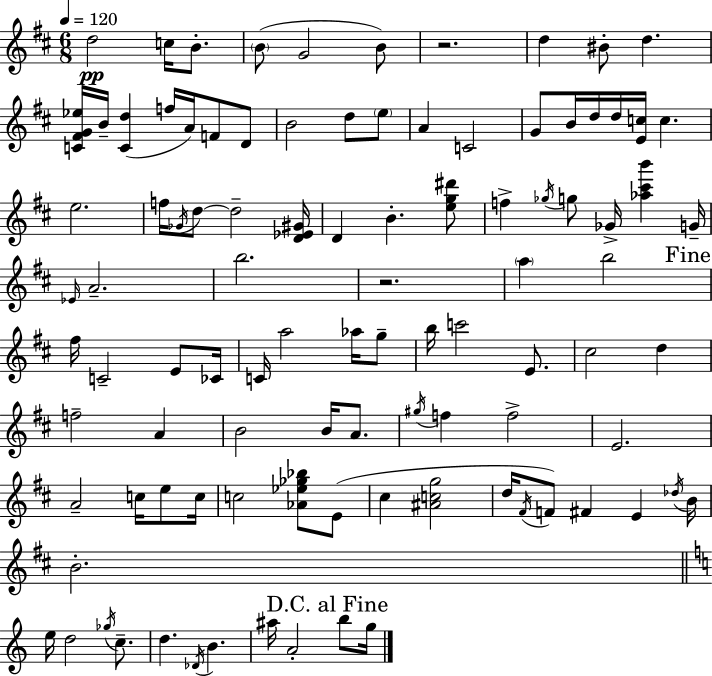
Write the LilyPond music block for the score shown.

{
  \clef treble
  \numericTimeSignature
  \time 6/8
  \key d \major
  \tempo 4 = 120
  d''2\pp c''16 b'8.-. | \parenthesize b'8( g'2 b'8) | r2. | d''4 bis'8-. d''4. | \break <c' fis' g' ees''>16 b'16-- <c' d''>4( f''16 a'16) f'8 d'8 | b'2 d''8 \parenthesize e''8 | a'4 c'2 | g'8 b'16 d''16 d''16 <e' c''>16 c''4. | \break e''2. | f''16 \acciaccatura { ges'16 } d''8~ d''2-- <d' ees' gis'>16 | d'4 b'4.-. <e'' g'' dis'''>8 | f''4-> \acciaccatura { ges''16 } g''8 ges'16-> <aes'' cis''' b'''>4 g'16-- | \break \grace { ees'16 } a'2.-- | b''2. | r2. | \parenthesize a''4 b''2 | \break \once \override Score.RehearsalMark.break-visibility = #begin-of-line-invisible \once \override Score.RehearsalMark.self-alignment-X = #RIGHT \mark "Fine" fis''16 c'2-- e'8 ces'16 | c'16 a''2 aes''16 g''8-- | b''16 c'''2 e'8. | cis''2 d''4 | \break f''2-- a'4 | b'2 b'16 a'8. | \acciaccatura { gis''16 } f''4 f''2-> | e'2. | \break a'2-- c''16 e''8 c''16 | c''2 <aes' ees'' ges'' bes''>8 e'8( | cis''4 <ais' c'' g''>2 | d''16 \acciaccatura { fis'16 }) f'8 fis'4 e'4 \acciaccatura { des''16 } b'16 | \break b'2.-. | \bar "||" \break \key c \major e''16 d''2 \acciaccatura { ges''16 } c''8.-- | d''4. \acciaccatura { des'16 } b'4. | ais''16 a'2-. b''8 g''16 | \once \override Score.RehearsalMark.break-visibility = #begin-of-line-invisible \once \override Score.RehearsalMark.self-alignment-X = #RIGHT \mark "D.C. al Fine" \bar "|."
}